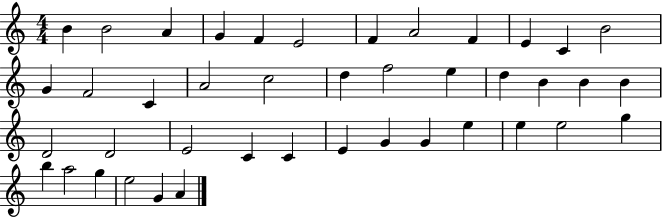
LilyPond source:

{
  \clef treble
  \numericTimeSignature
  \time 4/4
  \key c \major
  b'4 b'2 a'4 | g'4 f'4 e'2 | f'4 a'2 f'4 | e'4 c'4 b'2 | \break g'4 f'2 c'4 | a'2 c''2 | d''4 f''2 e''4 | d''4 b'4 b'4 b'4 | \break d'2 d'2 | e'2 c'4 c'4 | e'4 g'4 g'4 e''4 | e''4 e''2 g''4 | \break b''4 a''2 g''4 | e''2 g'4 a'4 | \bar "|."
}